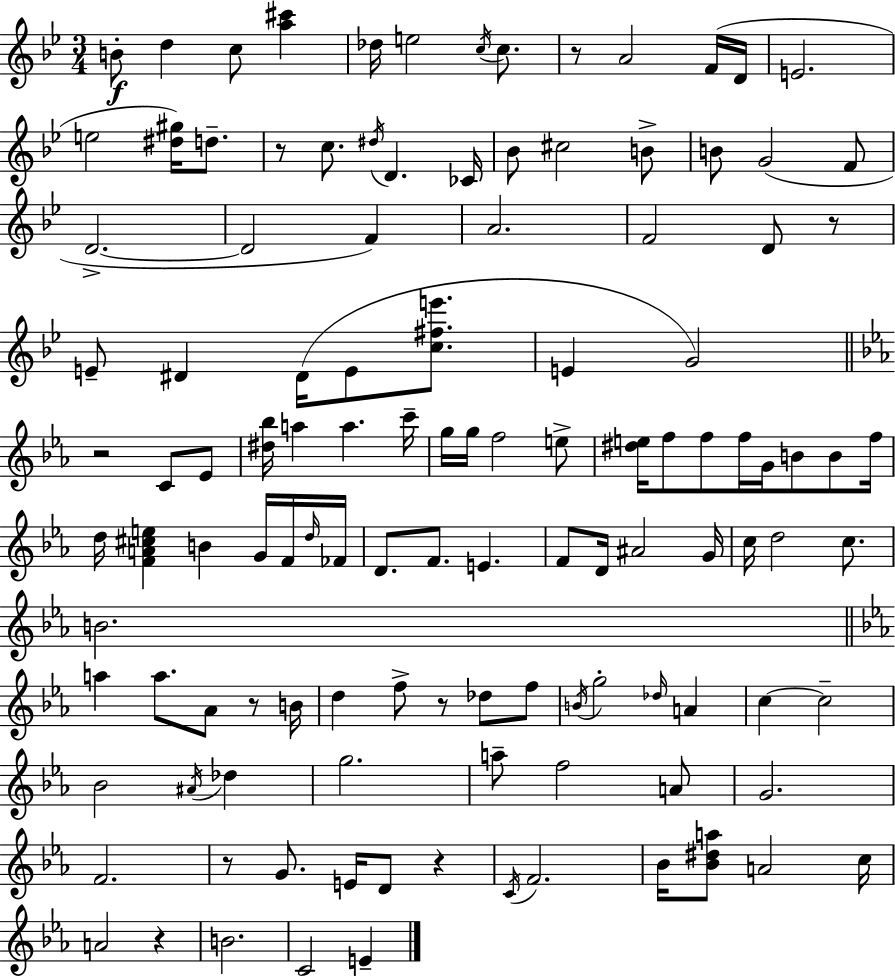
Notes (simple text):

B4/e D5/q C5/e [A5,C#6]/q Db5/s E5/h {C5/s} C5/e. R/e A4/h F4/s D4/s E4/h. E5/h [D#5,G#5]/s D5/e. R/e C5/e. {D#5/s} D4/q. Cb4/s Bb4/e C#5/h B4/e B4/e G4/h F4/e D4/h. D4/h F4/q A4/h. F4/h D4/e R/e E4/e D#4/q D#4/s E4/e [C5,F#5,E6]/e. E4/q G4/h R/h C4/e Eb4/e [D#5,Bb5]/s A5/q A5/q. C6/s G5/s G5/s F5/h E5/e [D#5,E5]/s F5/e F5/e F5/s G4/s B4/e B4/e F5/s D5/s [F4,A4,C#5,E5]/q B4/q G4/s F4/s {D5/s} Fb4/s D4/e. F4/e. E4/q. F4/e D4/s A#4/h G4/s C5/s D5/h C5/e. B4/h. A5/q A5/e. Ab4/e R/e B4/s D5/q F5/e R/e Db5/e F5/e {B4/s} G5/h {Db5/s} A4/q C5/q C5/h Bb4/h {A#4/s} Db5/q G5/h. A5/e F5/h A4/e G4/h. F4/h. R/e G4/e. E4/s D4/e R/q {C4/s} F4/h. Bb4/s [Bb4,D#5,A5]/e A4/h C5/s A4/h R/q B4/h. C4/h E4/q